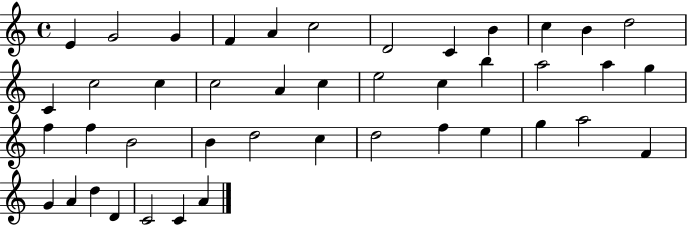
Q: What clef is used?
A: treble